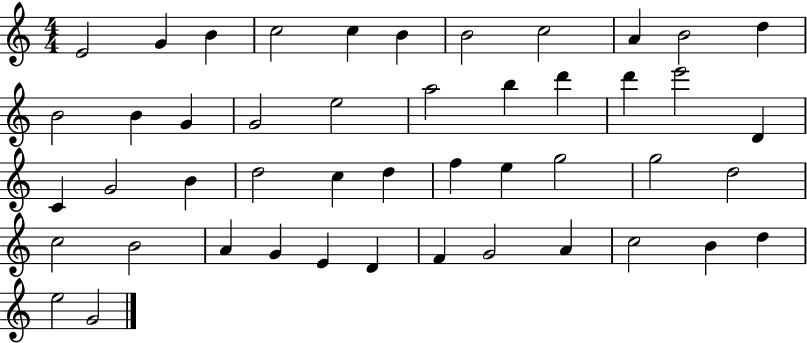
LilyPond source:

{
  \clef treble
  \numericTimeSignature
  \time 4/4
  \key c \major
  e'2 g'4 b'4 | c''2 c''4 b'4 | b'2 c''2 | a'4 b'2 d''4 | \break b'2 b'4 g'4 | g'2 e''2 | a''2 b''4 d'''4 | d'''4 e'''2 d'4 | \break c'4 g'2 b'4 | d''2 c''4 d''4 | f''4 e''4 g''2 | g''2 d''2 | \break c''2 b'2 | a'4 g'4 e'4 d'4 | f'4 g'2 a'4 | c''2 b'4 d''4 | \break e''2 g'2 | \bar "|."
}